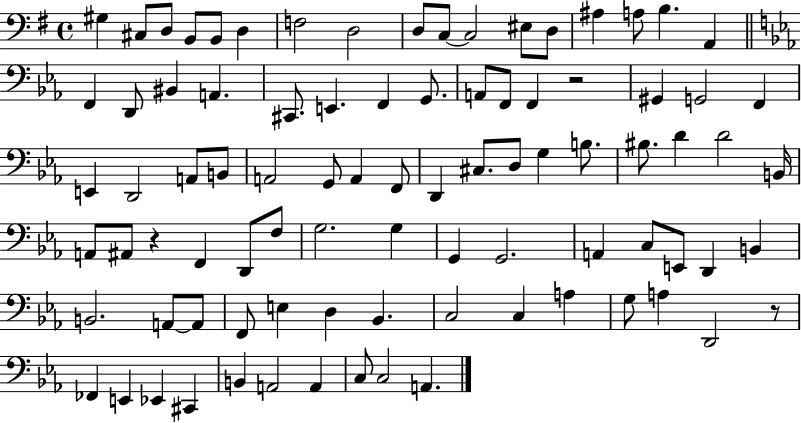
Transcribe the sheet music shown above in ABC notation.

X:1
T:
M:C
L:1/8
K:G clef=bass
^G,2 ^C, D, B,, B,, D,2 | =F,4 D,4 | D, C,- C,4 ^E, D, | ^A,2 =A, B,3 =A,,2 ||
K:Eb clef=bass
F,,2 D,, ^B,,2 =A,,3 | ^C,,3/2 =E,,3 F,,2 G,,3/2 | =A,, F,, F,,2 z4 | ^G,,2 =G,,4 F,,2 |
=E,,2 D,,4 =A,, =B,, | =A,,4 G,, =A,,2 F,, | D,,2 ^C,3/2 D, G,2 =B,3/2 | ^B,3/2 D2 D4 =B,,/2 |
=A,, ^A,, z2 F,,2 D,, F, | G,6 G,2 | G,,2 G,,6 | =A,,2 C, =E,, D,,2 =B,,2 |
=B,,6 =A,,- =A,, | F,, =E,2 D,2 B,,3 | C,4 C,2 =A,2 | G, =A,2 D,,4 z |
_F,,2 =E,,2 _E,,2 ^C,,2 | =B,,2 =A,,4 =A,,2 | C, C,4 =A,,3 |]